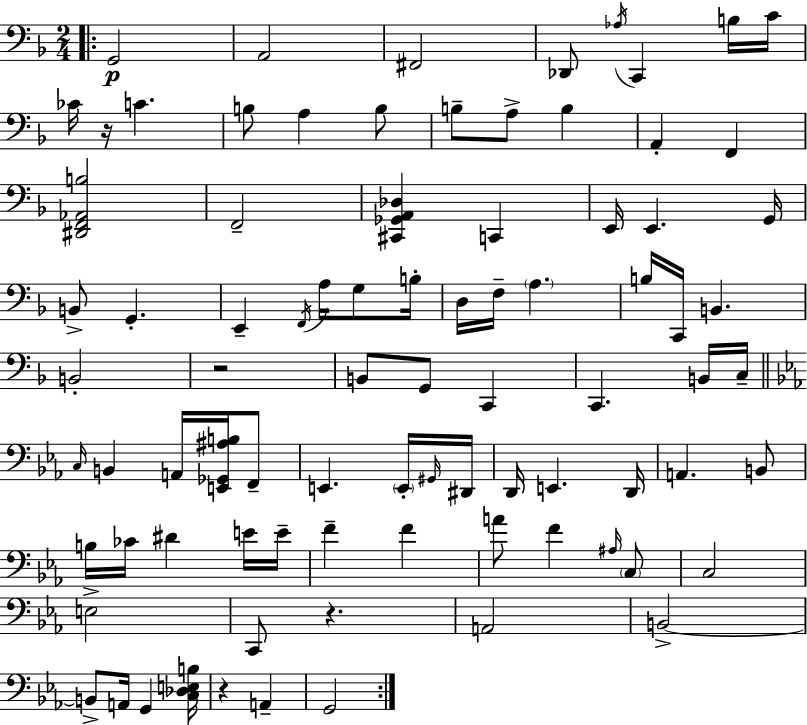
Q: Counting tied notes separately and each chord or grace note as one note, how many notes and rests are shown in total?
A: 85